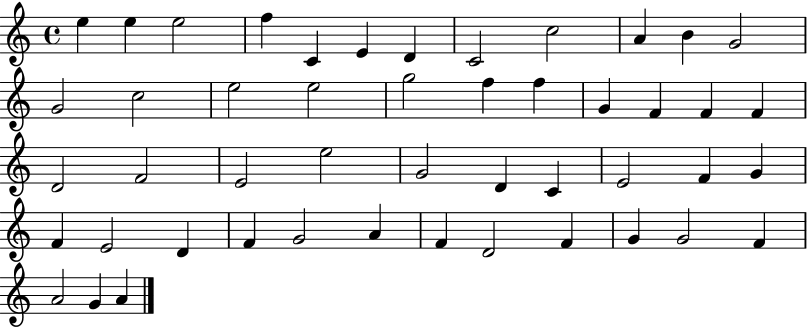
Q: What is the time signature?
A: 4/4